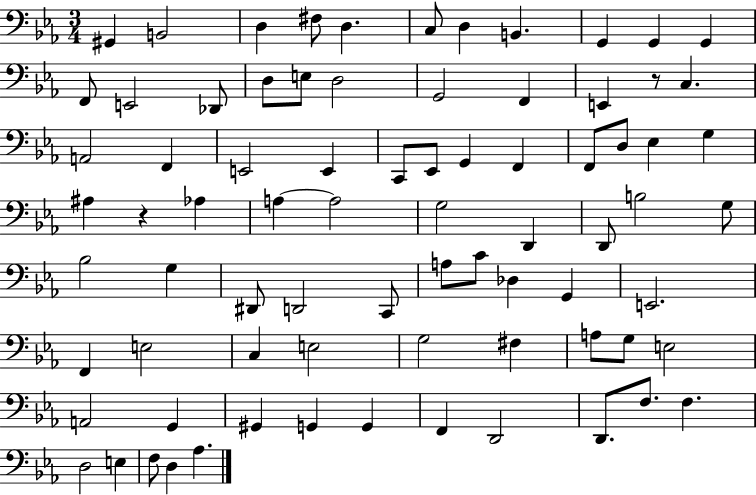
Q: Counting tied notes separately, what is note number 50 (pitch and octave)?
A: Db3